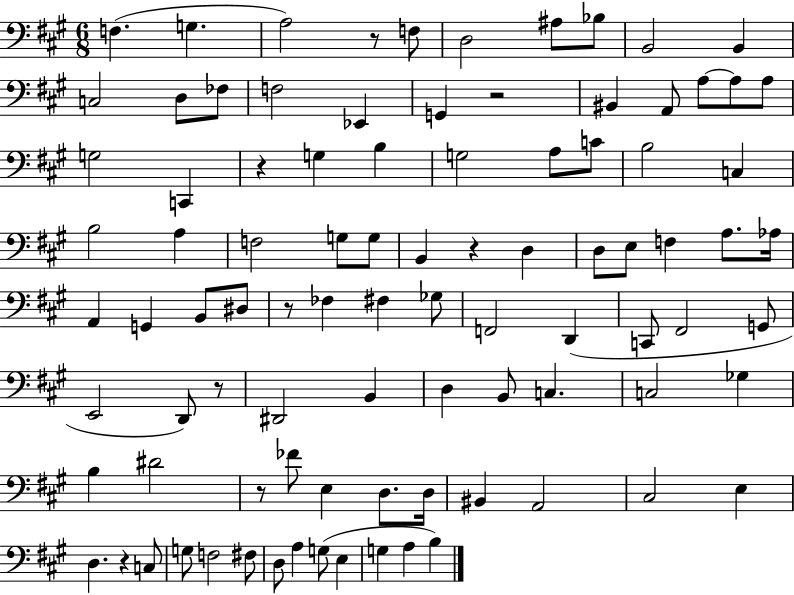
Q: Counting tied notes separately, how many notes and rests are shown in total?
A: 92